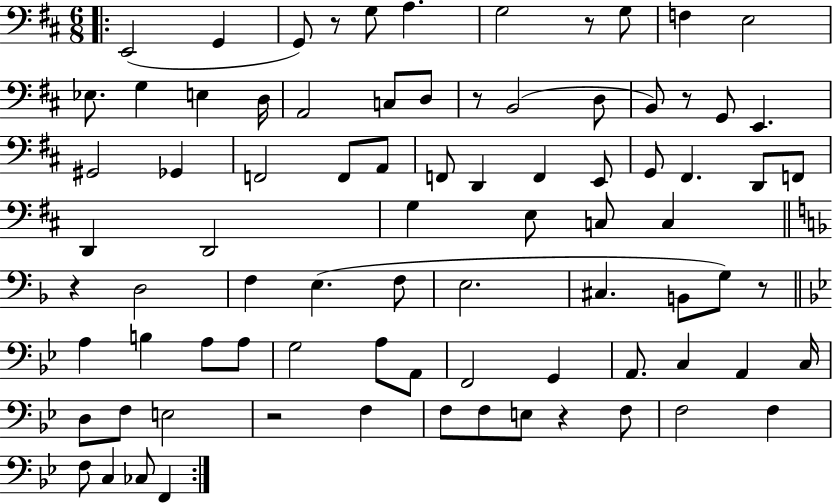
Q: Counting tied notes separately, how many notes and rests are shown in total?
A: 83